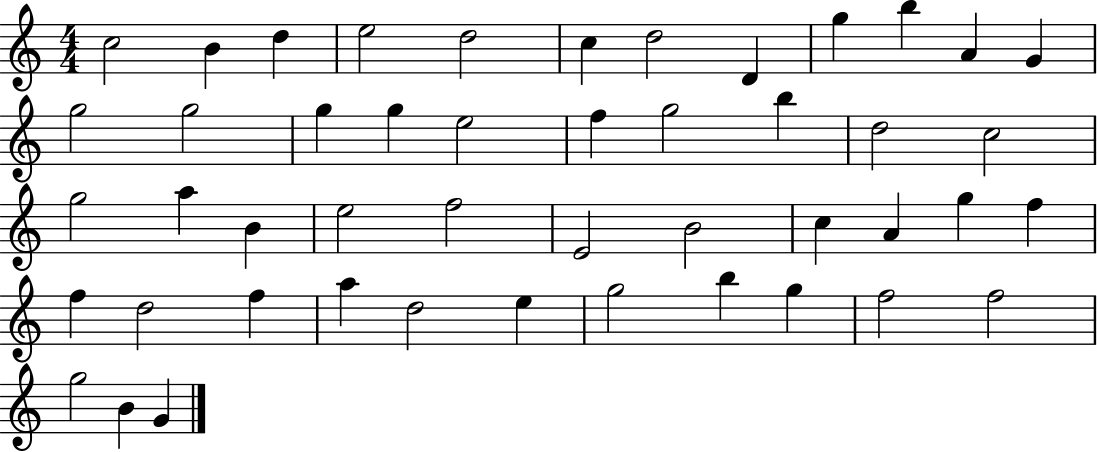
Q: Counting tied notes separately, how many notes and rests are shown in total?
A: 47